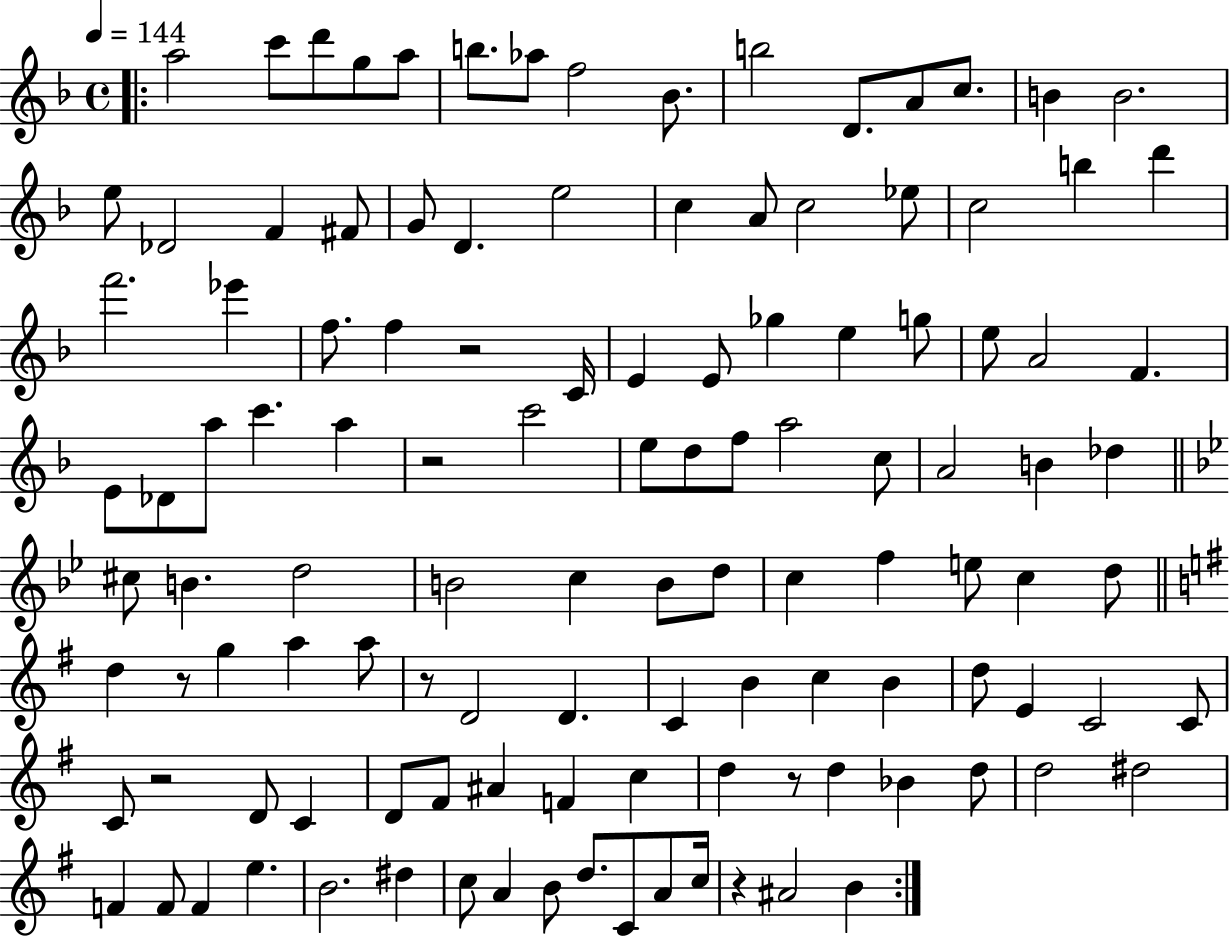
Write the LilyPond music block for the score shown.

{
  \clef treble
  \time 4/4
  \defaultTimeSignature
  \key f \major
  \tempo 4 = 144
  \repeat volta 2 { \bar ".|:" a''2 c'''8 d'''8 g''8 a''8 | b''8. aes''8 f''2 bes'8. | b''2 d'8. a'8 c''8. | b'4 b'2. | \break e''8 des'2 f'4 fis'8 | g'8 d'4. e''2 | c''4 a'8 c''2 ees''8 | c''2 b''4 d'''4 | \break f'''2. ees'''4 | f''8. f''4 r2 c'16 | e'4 e'8 ges''4 e''4 g''8 | e''8 a'2 f'4. | \break e'8 des'8 a''8 c'''4. a''4 | r2 c'''2 | e''8 d''8 f''8 a''2 c''8 | a'2 b'4 des''4 | \break \bar "||" \break \key bes \major cis''8 b'4. d''2 | b'2 c''4 b'8 d''8 | c''4 f''4 e''8 c''4 d''8 | \bar "||" \break \key g \major d''4 r8 g''4 a''4 a''8 | r8 d'2 d'4. | c'4 b'4 c''4 b'4 | d''8 e'4 c'2 c'8 | \break c'8 r2 d'8 c'4 | d'8 fis'8 ais'4 f'4 c''4 | d''4 r8 d''4 bes'4 d''8 | d''2 dis''2 | \break f'4 f'8 f'4 e''4. | b'2. dis''4 | c''8 a'4 b'8 d''8. c'8 a'8 c''16 | r4 ais'2 b'4 | \break }
}